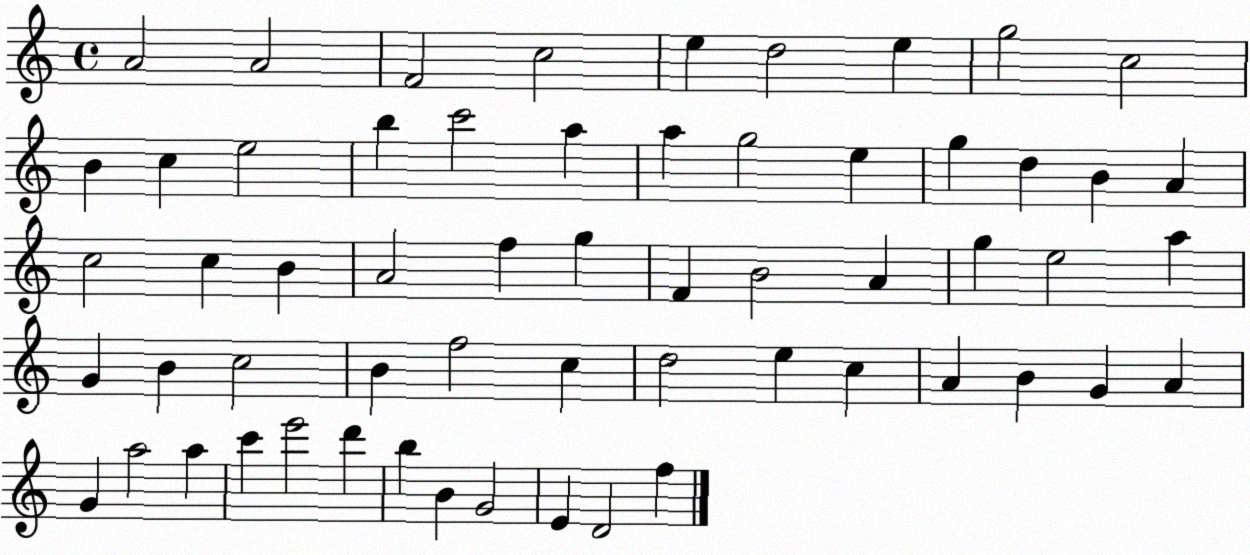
X:1
T:
M:C
L:1/8
K:C
A4 A4 | F4 c4 | e2 d4 e2 | g4 c4 |
B2 c2 e4 | b2 c'4 a2 | a2 g4 e2 | g2 d2 B2 A2 |
c4 c2 B2 | A4 f2 g2 | F2 B4 A2 | g2 e4 a2 |
G2 B2 c4 | B2 f4 c2 | d4 e2 c2 | A2 B2 G2 A2 |
G2 a4 a2 | c'2 e'4 d'2 | b2 B2 G4 | E2 D4 f2 |]